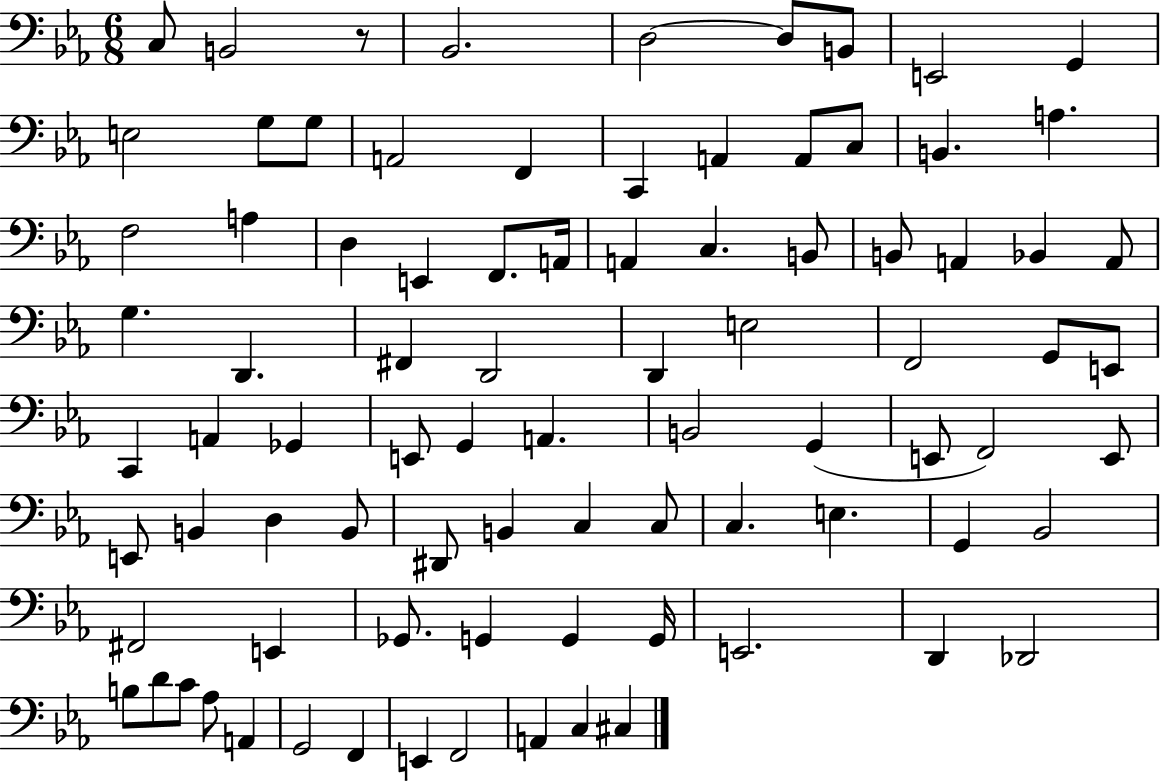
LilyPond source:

{
  \clef bass
  \numericTimeSignature
  \time 6/8
  \key ees \major
  c8 b,2 r8 | bes,2. | d2~ d8 b,8 | e,2 g,4 | \break e2 g8 g8 | a,2 f,4 | c,4 a,4 a,8 c8 | b,4. a4. | \break f2 a4 | d4 e,4 f,8. a,16 | a,4 c4. b,8 | b,8 a,4 bes,4 a,8 | \break g4. d,4. | fis,4 d,2 | d,4 e2 | f,2 g,8 e,8 | \break c,4 a,4 ges,4 | e,8 g,4 a,4. | b,2 g,4( | e,8 f,2) e,8 | \break e,8 b,4 d4 b,8 | dis,8 b,4 c4 c8 | c4. e4. | g,4 bes,2 | \break fis,2 e,4 | ges,8. g,4 g,4 g,16 | e,2. | d,4 des,2 | \break b8 d'8 c'8 aes8 a,4 | g,2 f,4 | e,4 f,2 | a,4 c4 cis4 | \break \bar "|."
}